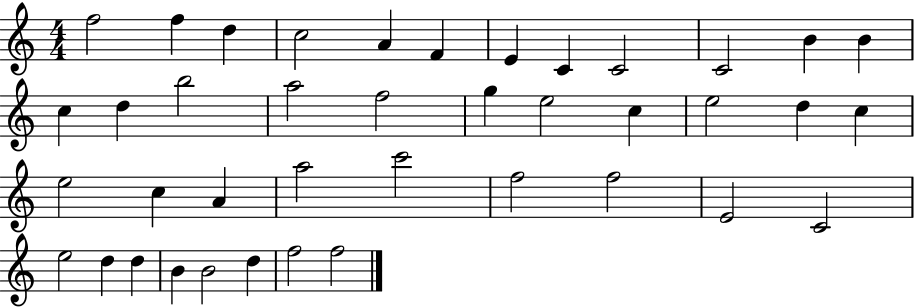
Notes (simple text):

F5/h F5/q D5/q C5/h A4/q F4/q E4/q C4/q C4/h C4/h B4/q B4/q C5/q D5/q B5/h A5/h F5/h G5/q E5/h C5/q E5/h D5/q C5/q E5/h C5/q A4/q A5/h C6/h F5/h F5/h E4/h C4/h E5/h D5/q D5/q B4/q B4/h D5/q F5/h F5/h